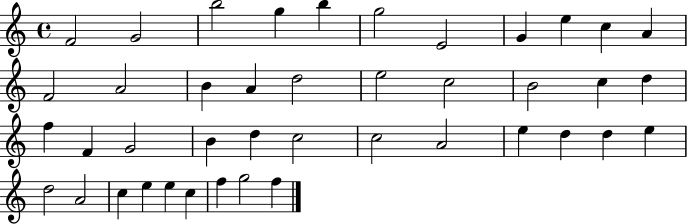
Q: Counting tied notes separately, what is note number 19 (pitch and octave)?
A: B4